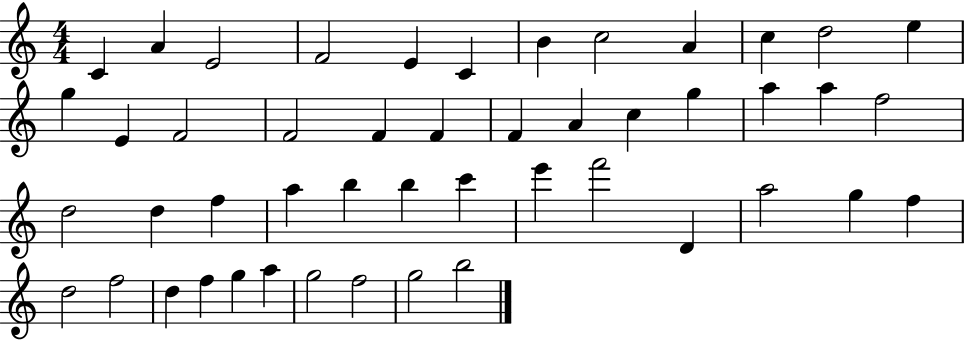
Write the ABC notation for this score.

X:1
T:
M:4/4
L:1/8
K:C
C2 A2 E4 | F4 E2 C2 | B2 c4 A2 | c2 d4 e2 |
g2 E2 F4 | F4 F2 F2 | F2 A2 c2 g2 | a2 a2 f4 |
d4 d2 f2 | a2 b2 b2 c'2 | e'2 f'4 D2 | a4 g2 f2 |
d4 f4 | d2 f2 g2 a2 | g4 f4 | g4 b4 |]